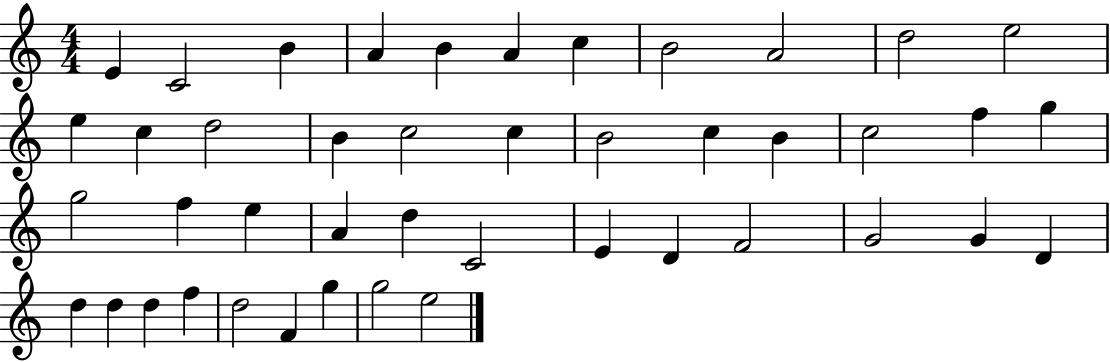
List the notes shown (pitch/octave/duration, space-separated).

E4/q C4/h B4/q A4/q B4/q A4/q C5/q B4/h A4/h D5/h E5/h E5/q C5/q D5/h B4/q C5/h C5/q B4/h C5/q B4/q C5/h F5/q G5/q G5/h F5/q E5/q A4/q D5/q C4/h E4/q D4/q F4/h G4/h G4/q D4/q D5/q D5/q D5/q F5/q D5/h F4/q G5/q G5/h E5/h